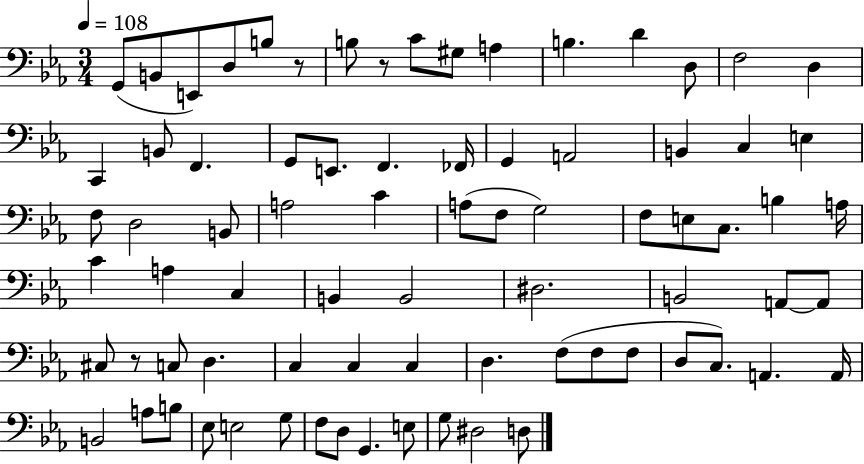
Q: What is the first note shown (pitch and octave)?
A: G2